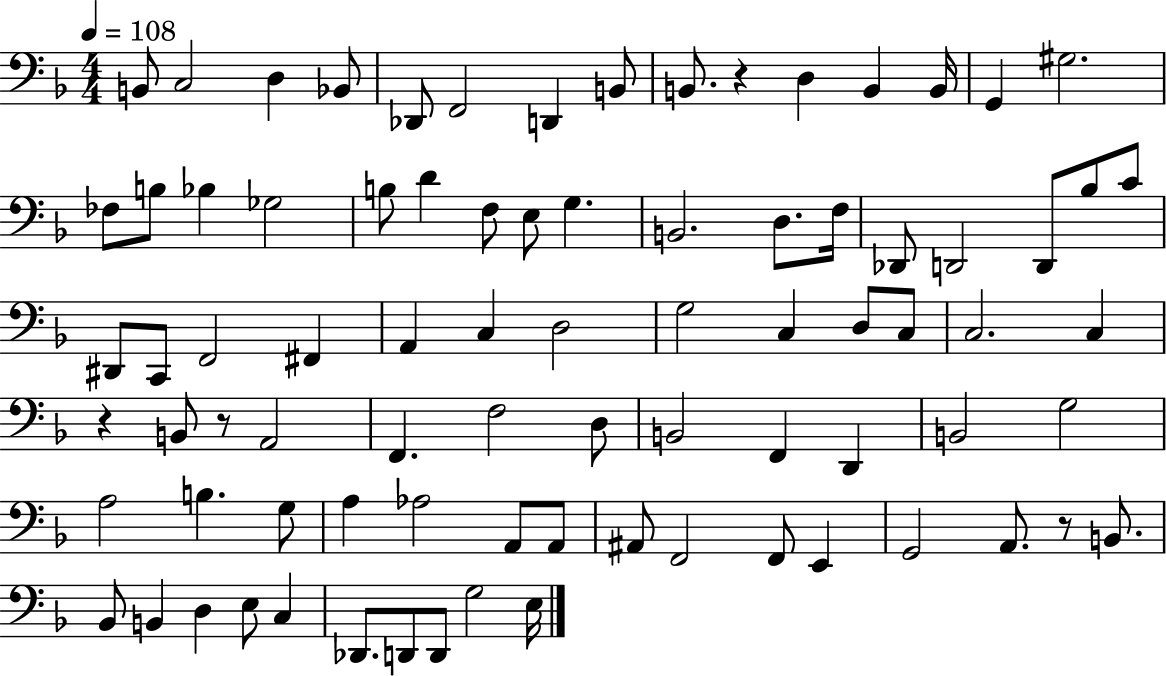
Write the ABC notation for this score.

X:1
T:
M:4/4
L:1/8
Q:1/4=108
K:F clef=bass
=B,, C,4 D,2 _B,, | _D,, F,,4 =D,,2 =B,, | =B,,3/2 z2 D,2 =B,,2 =B,,/2 | G,,2 ^G,6 |
_F, =B, _B,2 _G,4 | =B, D2 F, E, G,3 | =B,,6 D,3/2 F,/2 | _D,, =D,,4 =D,, B, C |
^D,, C,, F,,4 ^F,,2 | A,,2 C,2 D,4 | G,4 C,2 D, C, | C,6 C,2 |
z2 =B,, z A,,4 | F,,3 F,4 D, | =B,,4 F,,2 D,,2 | =B,,4 G,4 |
A,4 =B,3 G, | A,2 _A,4 =A,, =A,, | ^A,, F,,4 F,, E,,2 | G,,4 A,,3/2 z =B,,3/2 |
B,, =B,,2 D,2 E, C,2 | _D,,3/2 =D,, =D,, G,4 E,/2 |]